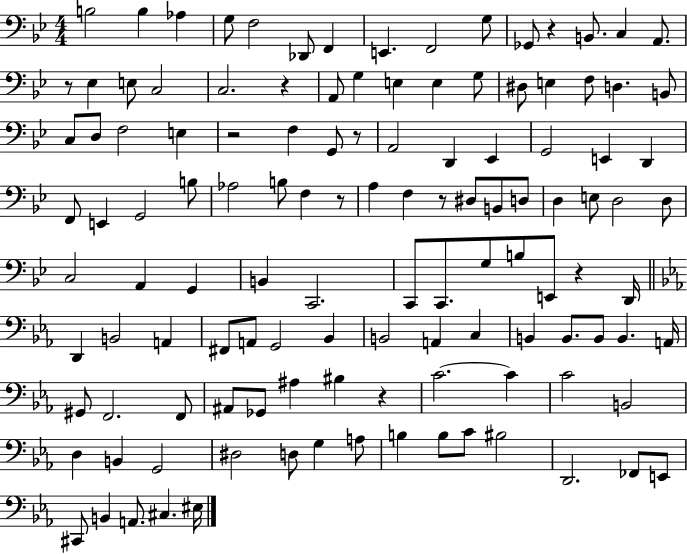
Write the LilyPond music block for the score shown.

{
  \clef bass
  \numericTimeSignature
  \time 4/4
  \key bes \major
  b2 b4 aes4 | g8 f2 des,8 f,4 | e,4. f,2 g8 | ges,8 r4 b,8. c4 a,8. | \break r8 ees4 e8 c2 | c2. r4 | a,8 g4 e4 e4 g8 | dis8 e4 f8 d4. b,8 | \break c8 d8 f2 e4 | r2 f4 g,8 r8 | a,2 d,4 ees,4 | g,2 e,4 d,4 | \break f,8 e,4 g,2 b8 | aes2 b8 f4 r8 | a4 f4 r8 dis8 b,8 d8 | d4 e8 d2 d8 | \break c2 a,4 g,4 | b,4 c,2. | c,8 c,8. g8 b8 e,8 r4 d,16 | \bar "||" \break \key c \minor d,4 b,2 a,4 | fis,8 a,8 g,2 bes,4 | b,2 a,4 c4 | b,4 b,8. b,8 b,4. a,16 | \break gis,8 f,2. f,8 | ais,8 ges,8 ais4 bis4 r4 | c'2.~ c'4 | c'2 b,2 | \break d4 b,4 g,2 | dis2 d8 g4 a8 | b4 b8 c'8 bis2 | d,2. fes,8 e,8 | \break cis,8 b,4 a,8. cis4. eis16 | \bar "|."
}